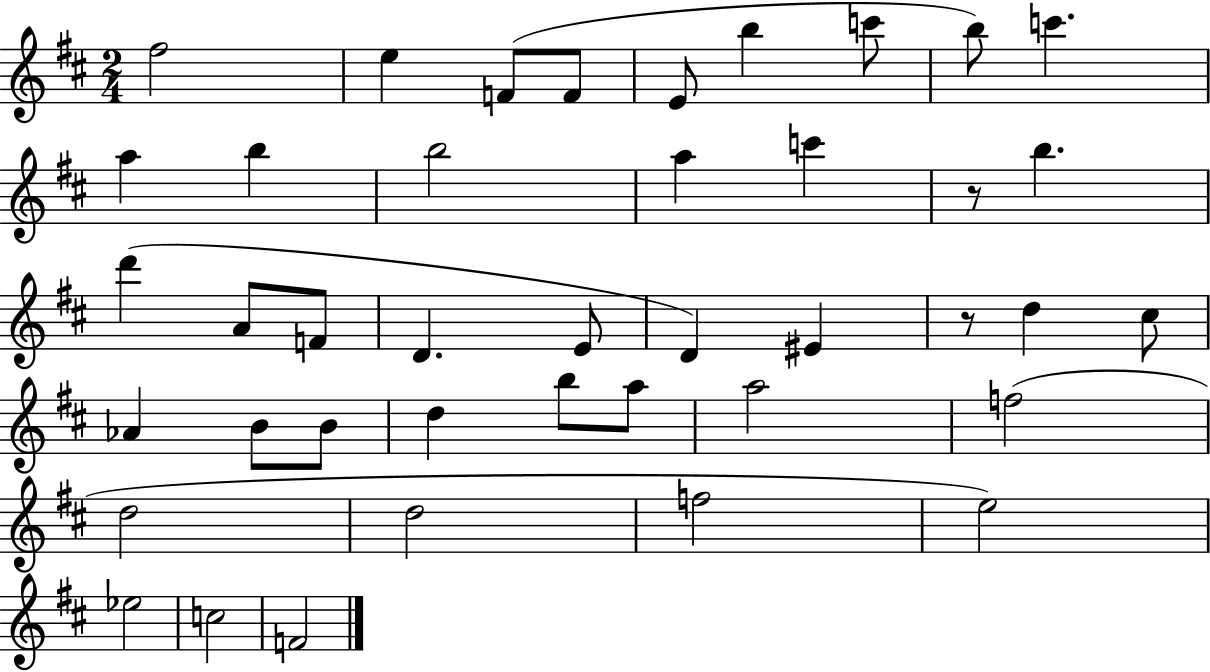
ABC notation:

X:1
T:
M:2/4
L:1/8
K:D
f4 | e2 (=F =F | E b2 =c' | b) =c'3 |
a2 b2 | b4 | a2 =c'2 | z b3 |
(d'2 A =F | D3 E | D2) ^E2 | z d2 c |
_A2 B B | d2 b a | a4 | (=f4 |
d4 | d4 | =f4 | e4) |
_e4 | =c4 | =F4 |]